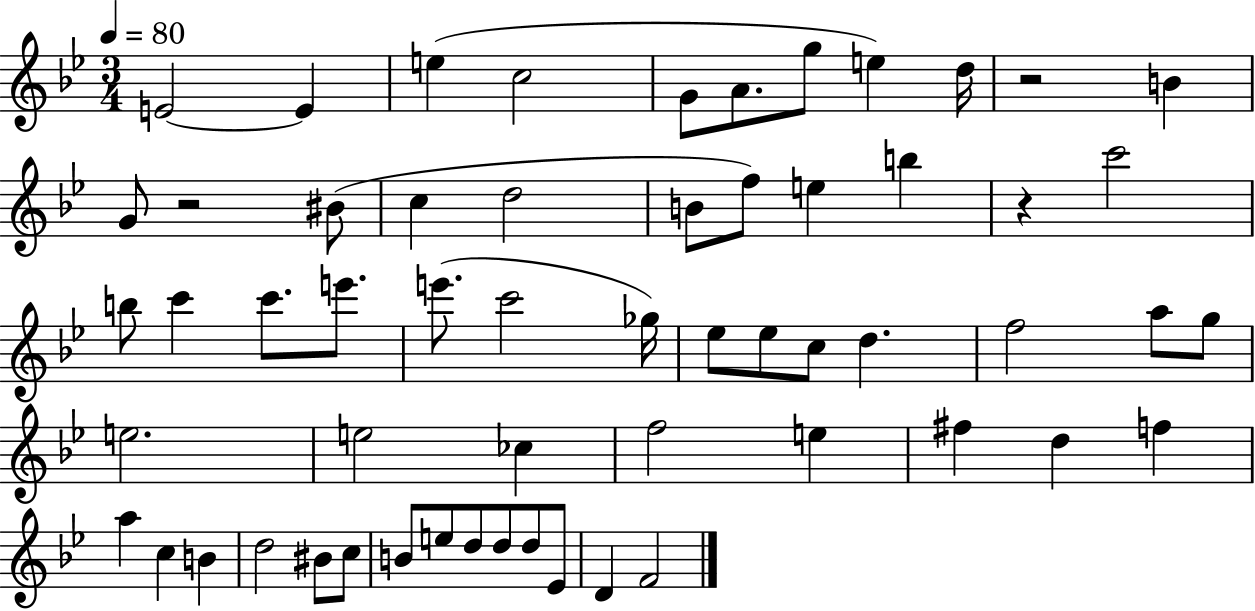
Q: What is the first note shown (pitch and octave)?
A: E4